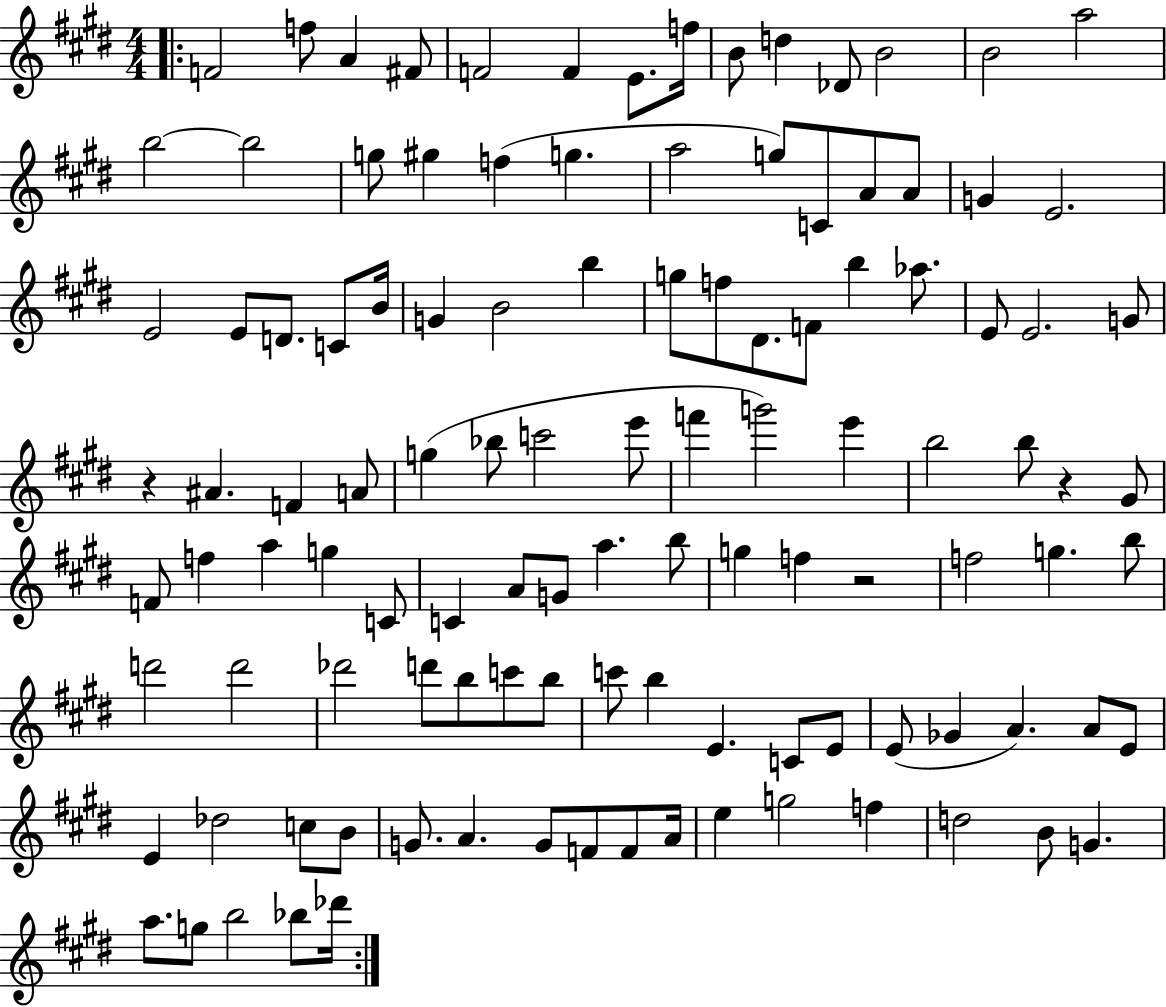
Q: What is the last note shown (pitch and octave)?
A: Db6